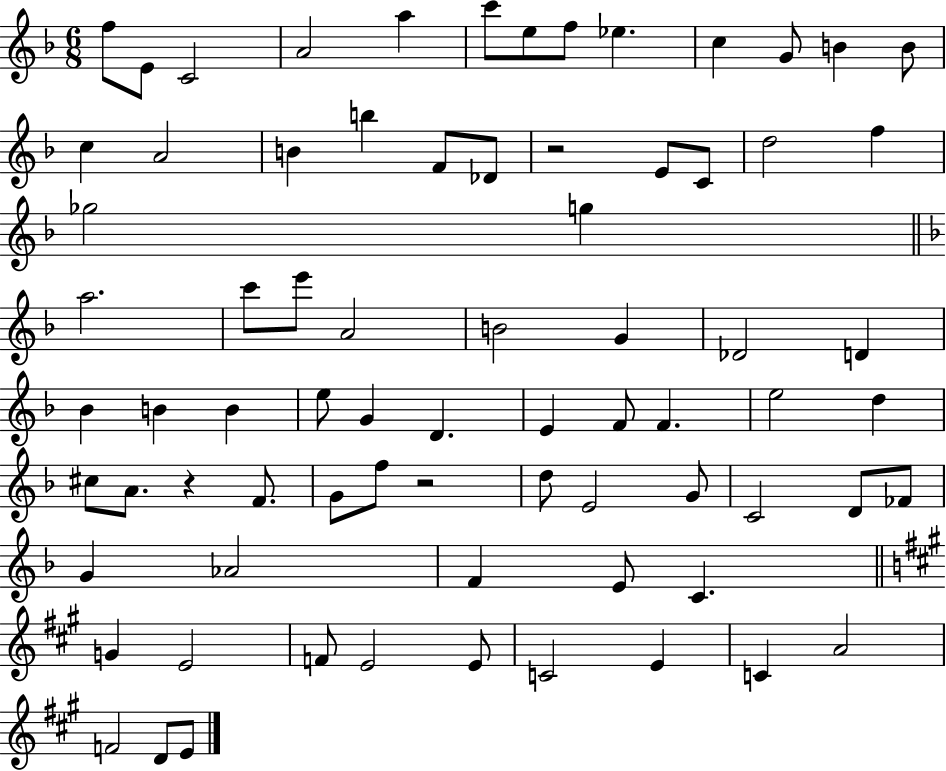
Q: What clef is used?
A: treble